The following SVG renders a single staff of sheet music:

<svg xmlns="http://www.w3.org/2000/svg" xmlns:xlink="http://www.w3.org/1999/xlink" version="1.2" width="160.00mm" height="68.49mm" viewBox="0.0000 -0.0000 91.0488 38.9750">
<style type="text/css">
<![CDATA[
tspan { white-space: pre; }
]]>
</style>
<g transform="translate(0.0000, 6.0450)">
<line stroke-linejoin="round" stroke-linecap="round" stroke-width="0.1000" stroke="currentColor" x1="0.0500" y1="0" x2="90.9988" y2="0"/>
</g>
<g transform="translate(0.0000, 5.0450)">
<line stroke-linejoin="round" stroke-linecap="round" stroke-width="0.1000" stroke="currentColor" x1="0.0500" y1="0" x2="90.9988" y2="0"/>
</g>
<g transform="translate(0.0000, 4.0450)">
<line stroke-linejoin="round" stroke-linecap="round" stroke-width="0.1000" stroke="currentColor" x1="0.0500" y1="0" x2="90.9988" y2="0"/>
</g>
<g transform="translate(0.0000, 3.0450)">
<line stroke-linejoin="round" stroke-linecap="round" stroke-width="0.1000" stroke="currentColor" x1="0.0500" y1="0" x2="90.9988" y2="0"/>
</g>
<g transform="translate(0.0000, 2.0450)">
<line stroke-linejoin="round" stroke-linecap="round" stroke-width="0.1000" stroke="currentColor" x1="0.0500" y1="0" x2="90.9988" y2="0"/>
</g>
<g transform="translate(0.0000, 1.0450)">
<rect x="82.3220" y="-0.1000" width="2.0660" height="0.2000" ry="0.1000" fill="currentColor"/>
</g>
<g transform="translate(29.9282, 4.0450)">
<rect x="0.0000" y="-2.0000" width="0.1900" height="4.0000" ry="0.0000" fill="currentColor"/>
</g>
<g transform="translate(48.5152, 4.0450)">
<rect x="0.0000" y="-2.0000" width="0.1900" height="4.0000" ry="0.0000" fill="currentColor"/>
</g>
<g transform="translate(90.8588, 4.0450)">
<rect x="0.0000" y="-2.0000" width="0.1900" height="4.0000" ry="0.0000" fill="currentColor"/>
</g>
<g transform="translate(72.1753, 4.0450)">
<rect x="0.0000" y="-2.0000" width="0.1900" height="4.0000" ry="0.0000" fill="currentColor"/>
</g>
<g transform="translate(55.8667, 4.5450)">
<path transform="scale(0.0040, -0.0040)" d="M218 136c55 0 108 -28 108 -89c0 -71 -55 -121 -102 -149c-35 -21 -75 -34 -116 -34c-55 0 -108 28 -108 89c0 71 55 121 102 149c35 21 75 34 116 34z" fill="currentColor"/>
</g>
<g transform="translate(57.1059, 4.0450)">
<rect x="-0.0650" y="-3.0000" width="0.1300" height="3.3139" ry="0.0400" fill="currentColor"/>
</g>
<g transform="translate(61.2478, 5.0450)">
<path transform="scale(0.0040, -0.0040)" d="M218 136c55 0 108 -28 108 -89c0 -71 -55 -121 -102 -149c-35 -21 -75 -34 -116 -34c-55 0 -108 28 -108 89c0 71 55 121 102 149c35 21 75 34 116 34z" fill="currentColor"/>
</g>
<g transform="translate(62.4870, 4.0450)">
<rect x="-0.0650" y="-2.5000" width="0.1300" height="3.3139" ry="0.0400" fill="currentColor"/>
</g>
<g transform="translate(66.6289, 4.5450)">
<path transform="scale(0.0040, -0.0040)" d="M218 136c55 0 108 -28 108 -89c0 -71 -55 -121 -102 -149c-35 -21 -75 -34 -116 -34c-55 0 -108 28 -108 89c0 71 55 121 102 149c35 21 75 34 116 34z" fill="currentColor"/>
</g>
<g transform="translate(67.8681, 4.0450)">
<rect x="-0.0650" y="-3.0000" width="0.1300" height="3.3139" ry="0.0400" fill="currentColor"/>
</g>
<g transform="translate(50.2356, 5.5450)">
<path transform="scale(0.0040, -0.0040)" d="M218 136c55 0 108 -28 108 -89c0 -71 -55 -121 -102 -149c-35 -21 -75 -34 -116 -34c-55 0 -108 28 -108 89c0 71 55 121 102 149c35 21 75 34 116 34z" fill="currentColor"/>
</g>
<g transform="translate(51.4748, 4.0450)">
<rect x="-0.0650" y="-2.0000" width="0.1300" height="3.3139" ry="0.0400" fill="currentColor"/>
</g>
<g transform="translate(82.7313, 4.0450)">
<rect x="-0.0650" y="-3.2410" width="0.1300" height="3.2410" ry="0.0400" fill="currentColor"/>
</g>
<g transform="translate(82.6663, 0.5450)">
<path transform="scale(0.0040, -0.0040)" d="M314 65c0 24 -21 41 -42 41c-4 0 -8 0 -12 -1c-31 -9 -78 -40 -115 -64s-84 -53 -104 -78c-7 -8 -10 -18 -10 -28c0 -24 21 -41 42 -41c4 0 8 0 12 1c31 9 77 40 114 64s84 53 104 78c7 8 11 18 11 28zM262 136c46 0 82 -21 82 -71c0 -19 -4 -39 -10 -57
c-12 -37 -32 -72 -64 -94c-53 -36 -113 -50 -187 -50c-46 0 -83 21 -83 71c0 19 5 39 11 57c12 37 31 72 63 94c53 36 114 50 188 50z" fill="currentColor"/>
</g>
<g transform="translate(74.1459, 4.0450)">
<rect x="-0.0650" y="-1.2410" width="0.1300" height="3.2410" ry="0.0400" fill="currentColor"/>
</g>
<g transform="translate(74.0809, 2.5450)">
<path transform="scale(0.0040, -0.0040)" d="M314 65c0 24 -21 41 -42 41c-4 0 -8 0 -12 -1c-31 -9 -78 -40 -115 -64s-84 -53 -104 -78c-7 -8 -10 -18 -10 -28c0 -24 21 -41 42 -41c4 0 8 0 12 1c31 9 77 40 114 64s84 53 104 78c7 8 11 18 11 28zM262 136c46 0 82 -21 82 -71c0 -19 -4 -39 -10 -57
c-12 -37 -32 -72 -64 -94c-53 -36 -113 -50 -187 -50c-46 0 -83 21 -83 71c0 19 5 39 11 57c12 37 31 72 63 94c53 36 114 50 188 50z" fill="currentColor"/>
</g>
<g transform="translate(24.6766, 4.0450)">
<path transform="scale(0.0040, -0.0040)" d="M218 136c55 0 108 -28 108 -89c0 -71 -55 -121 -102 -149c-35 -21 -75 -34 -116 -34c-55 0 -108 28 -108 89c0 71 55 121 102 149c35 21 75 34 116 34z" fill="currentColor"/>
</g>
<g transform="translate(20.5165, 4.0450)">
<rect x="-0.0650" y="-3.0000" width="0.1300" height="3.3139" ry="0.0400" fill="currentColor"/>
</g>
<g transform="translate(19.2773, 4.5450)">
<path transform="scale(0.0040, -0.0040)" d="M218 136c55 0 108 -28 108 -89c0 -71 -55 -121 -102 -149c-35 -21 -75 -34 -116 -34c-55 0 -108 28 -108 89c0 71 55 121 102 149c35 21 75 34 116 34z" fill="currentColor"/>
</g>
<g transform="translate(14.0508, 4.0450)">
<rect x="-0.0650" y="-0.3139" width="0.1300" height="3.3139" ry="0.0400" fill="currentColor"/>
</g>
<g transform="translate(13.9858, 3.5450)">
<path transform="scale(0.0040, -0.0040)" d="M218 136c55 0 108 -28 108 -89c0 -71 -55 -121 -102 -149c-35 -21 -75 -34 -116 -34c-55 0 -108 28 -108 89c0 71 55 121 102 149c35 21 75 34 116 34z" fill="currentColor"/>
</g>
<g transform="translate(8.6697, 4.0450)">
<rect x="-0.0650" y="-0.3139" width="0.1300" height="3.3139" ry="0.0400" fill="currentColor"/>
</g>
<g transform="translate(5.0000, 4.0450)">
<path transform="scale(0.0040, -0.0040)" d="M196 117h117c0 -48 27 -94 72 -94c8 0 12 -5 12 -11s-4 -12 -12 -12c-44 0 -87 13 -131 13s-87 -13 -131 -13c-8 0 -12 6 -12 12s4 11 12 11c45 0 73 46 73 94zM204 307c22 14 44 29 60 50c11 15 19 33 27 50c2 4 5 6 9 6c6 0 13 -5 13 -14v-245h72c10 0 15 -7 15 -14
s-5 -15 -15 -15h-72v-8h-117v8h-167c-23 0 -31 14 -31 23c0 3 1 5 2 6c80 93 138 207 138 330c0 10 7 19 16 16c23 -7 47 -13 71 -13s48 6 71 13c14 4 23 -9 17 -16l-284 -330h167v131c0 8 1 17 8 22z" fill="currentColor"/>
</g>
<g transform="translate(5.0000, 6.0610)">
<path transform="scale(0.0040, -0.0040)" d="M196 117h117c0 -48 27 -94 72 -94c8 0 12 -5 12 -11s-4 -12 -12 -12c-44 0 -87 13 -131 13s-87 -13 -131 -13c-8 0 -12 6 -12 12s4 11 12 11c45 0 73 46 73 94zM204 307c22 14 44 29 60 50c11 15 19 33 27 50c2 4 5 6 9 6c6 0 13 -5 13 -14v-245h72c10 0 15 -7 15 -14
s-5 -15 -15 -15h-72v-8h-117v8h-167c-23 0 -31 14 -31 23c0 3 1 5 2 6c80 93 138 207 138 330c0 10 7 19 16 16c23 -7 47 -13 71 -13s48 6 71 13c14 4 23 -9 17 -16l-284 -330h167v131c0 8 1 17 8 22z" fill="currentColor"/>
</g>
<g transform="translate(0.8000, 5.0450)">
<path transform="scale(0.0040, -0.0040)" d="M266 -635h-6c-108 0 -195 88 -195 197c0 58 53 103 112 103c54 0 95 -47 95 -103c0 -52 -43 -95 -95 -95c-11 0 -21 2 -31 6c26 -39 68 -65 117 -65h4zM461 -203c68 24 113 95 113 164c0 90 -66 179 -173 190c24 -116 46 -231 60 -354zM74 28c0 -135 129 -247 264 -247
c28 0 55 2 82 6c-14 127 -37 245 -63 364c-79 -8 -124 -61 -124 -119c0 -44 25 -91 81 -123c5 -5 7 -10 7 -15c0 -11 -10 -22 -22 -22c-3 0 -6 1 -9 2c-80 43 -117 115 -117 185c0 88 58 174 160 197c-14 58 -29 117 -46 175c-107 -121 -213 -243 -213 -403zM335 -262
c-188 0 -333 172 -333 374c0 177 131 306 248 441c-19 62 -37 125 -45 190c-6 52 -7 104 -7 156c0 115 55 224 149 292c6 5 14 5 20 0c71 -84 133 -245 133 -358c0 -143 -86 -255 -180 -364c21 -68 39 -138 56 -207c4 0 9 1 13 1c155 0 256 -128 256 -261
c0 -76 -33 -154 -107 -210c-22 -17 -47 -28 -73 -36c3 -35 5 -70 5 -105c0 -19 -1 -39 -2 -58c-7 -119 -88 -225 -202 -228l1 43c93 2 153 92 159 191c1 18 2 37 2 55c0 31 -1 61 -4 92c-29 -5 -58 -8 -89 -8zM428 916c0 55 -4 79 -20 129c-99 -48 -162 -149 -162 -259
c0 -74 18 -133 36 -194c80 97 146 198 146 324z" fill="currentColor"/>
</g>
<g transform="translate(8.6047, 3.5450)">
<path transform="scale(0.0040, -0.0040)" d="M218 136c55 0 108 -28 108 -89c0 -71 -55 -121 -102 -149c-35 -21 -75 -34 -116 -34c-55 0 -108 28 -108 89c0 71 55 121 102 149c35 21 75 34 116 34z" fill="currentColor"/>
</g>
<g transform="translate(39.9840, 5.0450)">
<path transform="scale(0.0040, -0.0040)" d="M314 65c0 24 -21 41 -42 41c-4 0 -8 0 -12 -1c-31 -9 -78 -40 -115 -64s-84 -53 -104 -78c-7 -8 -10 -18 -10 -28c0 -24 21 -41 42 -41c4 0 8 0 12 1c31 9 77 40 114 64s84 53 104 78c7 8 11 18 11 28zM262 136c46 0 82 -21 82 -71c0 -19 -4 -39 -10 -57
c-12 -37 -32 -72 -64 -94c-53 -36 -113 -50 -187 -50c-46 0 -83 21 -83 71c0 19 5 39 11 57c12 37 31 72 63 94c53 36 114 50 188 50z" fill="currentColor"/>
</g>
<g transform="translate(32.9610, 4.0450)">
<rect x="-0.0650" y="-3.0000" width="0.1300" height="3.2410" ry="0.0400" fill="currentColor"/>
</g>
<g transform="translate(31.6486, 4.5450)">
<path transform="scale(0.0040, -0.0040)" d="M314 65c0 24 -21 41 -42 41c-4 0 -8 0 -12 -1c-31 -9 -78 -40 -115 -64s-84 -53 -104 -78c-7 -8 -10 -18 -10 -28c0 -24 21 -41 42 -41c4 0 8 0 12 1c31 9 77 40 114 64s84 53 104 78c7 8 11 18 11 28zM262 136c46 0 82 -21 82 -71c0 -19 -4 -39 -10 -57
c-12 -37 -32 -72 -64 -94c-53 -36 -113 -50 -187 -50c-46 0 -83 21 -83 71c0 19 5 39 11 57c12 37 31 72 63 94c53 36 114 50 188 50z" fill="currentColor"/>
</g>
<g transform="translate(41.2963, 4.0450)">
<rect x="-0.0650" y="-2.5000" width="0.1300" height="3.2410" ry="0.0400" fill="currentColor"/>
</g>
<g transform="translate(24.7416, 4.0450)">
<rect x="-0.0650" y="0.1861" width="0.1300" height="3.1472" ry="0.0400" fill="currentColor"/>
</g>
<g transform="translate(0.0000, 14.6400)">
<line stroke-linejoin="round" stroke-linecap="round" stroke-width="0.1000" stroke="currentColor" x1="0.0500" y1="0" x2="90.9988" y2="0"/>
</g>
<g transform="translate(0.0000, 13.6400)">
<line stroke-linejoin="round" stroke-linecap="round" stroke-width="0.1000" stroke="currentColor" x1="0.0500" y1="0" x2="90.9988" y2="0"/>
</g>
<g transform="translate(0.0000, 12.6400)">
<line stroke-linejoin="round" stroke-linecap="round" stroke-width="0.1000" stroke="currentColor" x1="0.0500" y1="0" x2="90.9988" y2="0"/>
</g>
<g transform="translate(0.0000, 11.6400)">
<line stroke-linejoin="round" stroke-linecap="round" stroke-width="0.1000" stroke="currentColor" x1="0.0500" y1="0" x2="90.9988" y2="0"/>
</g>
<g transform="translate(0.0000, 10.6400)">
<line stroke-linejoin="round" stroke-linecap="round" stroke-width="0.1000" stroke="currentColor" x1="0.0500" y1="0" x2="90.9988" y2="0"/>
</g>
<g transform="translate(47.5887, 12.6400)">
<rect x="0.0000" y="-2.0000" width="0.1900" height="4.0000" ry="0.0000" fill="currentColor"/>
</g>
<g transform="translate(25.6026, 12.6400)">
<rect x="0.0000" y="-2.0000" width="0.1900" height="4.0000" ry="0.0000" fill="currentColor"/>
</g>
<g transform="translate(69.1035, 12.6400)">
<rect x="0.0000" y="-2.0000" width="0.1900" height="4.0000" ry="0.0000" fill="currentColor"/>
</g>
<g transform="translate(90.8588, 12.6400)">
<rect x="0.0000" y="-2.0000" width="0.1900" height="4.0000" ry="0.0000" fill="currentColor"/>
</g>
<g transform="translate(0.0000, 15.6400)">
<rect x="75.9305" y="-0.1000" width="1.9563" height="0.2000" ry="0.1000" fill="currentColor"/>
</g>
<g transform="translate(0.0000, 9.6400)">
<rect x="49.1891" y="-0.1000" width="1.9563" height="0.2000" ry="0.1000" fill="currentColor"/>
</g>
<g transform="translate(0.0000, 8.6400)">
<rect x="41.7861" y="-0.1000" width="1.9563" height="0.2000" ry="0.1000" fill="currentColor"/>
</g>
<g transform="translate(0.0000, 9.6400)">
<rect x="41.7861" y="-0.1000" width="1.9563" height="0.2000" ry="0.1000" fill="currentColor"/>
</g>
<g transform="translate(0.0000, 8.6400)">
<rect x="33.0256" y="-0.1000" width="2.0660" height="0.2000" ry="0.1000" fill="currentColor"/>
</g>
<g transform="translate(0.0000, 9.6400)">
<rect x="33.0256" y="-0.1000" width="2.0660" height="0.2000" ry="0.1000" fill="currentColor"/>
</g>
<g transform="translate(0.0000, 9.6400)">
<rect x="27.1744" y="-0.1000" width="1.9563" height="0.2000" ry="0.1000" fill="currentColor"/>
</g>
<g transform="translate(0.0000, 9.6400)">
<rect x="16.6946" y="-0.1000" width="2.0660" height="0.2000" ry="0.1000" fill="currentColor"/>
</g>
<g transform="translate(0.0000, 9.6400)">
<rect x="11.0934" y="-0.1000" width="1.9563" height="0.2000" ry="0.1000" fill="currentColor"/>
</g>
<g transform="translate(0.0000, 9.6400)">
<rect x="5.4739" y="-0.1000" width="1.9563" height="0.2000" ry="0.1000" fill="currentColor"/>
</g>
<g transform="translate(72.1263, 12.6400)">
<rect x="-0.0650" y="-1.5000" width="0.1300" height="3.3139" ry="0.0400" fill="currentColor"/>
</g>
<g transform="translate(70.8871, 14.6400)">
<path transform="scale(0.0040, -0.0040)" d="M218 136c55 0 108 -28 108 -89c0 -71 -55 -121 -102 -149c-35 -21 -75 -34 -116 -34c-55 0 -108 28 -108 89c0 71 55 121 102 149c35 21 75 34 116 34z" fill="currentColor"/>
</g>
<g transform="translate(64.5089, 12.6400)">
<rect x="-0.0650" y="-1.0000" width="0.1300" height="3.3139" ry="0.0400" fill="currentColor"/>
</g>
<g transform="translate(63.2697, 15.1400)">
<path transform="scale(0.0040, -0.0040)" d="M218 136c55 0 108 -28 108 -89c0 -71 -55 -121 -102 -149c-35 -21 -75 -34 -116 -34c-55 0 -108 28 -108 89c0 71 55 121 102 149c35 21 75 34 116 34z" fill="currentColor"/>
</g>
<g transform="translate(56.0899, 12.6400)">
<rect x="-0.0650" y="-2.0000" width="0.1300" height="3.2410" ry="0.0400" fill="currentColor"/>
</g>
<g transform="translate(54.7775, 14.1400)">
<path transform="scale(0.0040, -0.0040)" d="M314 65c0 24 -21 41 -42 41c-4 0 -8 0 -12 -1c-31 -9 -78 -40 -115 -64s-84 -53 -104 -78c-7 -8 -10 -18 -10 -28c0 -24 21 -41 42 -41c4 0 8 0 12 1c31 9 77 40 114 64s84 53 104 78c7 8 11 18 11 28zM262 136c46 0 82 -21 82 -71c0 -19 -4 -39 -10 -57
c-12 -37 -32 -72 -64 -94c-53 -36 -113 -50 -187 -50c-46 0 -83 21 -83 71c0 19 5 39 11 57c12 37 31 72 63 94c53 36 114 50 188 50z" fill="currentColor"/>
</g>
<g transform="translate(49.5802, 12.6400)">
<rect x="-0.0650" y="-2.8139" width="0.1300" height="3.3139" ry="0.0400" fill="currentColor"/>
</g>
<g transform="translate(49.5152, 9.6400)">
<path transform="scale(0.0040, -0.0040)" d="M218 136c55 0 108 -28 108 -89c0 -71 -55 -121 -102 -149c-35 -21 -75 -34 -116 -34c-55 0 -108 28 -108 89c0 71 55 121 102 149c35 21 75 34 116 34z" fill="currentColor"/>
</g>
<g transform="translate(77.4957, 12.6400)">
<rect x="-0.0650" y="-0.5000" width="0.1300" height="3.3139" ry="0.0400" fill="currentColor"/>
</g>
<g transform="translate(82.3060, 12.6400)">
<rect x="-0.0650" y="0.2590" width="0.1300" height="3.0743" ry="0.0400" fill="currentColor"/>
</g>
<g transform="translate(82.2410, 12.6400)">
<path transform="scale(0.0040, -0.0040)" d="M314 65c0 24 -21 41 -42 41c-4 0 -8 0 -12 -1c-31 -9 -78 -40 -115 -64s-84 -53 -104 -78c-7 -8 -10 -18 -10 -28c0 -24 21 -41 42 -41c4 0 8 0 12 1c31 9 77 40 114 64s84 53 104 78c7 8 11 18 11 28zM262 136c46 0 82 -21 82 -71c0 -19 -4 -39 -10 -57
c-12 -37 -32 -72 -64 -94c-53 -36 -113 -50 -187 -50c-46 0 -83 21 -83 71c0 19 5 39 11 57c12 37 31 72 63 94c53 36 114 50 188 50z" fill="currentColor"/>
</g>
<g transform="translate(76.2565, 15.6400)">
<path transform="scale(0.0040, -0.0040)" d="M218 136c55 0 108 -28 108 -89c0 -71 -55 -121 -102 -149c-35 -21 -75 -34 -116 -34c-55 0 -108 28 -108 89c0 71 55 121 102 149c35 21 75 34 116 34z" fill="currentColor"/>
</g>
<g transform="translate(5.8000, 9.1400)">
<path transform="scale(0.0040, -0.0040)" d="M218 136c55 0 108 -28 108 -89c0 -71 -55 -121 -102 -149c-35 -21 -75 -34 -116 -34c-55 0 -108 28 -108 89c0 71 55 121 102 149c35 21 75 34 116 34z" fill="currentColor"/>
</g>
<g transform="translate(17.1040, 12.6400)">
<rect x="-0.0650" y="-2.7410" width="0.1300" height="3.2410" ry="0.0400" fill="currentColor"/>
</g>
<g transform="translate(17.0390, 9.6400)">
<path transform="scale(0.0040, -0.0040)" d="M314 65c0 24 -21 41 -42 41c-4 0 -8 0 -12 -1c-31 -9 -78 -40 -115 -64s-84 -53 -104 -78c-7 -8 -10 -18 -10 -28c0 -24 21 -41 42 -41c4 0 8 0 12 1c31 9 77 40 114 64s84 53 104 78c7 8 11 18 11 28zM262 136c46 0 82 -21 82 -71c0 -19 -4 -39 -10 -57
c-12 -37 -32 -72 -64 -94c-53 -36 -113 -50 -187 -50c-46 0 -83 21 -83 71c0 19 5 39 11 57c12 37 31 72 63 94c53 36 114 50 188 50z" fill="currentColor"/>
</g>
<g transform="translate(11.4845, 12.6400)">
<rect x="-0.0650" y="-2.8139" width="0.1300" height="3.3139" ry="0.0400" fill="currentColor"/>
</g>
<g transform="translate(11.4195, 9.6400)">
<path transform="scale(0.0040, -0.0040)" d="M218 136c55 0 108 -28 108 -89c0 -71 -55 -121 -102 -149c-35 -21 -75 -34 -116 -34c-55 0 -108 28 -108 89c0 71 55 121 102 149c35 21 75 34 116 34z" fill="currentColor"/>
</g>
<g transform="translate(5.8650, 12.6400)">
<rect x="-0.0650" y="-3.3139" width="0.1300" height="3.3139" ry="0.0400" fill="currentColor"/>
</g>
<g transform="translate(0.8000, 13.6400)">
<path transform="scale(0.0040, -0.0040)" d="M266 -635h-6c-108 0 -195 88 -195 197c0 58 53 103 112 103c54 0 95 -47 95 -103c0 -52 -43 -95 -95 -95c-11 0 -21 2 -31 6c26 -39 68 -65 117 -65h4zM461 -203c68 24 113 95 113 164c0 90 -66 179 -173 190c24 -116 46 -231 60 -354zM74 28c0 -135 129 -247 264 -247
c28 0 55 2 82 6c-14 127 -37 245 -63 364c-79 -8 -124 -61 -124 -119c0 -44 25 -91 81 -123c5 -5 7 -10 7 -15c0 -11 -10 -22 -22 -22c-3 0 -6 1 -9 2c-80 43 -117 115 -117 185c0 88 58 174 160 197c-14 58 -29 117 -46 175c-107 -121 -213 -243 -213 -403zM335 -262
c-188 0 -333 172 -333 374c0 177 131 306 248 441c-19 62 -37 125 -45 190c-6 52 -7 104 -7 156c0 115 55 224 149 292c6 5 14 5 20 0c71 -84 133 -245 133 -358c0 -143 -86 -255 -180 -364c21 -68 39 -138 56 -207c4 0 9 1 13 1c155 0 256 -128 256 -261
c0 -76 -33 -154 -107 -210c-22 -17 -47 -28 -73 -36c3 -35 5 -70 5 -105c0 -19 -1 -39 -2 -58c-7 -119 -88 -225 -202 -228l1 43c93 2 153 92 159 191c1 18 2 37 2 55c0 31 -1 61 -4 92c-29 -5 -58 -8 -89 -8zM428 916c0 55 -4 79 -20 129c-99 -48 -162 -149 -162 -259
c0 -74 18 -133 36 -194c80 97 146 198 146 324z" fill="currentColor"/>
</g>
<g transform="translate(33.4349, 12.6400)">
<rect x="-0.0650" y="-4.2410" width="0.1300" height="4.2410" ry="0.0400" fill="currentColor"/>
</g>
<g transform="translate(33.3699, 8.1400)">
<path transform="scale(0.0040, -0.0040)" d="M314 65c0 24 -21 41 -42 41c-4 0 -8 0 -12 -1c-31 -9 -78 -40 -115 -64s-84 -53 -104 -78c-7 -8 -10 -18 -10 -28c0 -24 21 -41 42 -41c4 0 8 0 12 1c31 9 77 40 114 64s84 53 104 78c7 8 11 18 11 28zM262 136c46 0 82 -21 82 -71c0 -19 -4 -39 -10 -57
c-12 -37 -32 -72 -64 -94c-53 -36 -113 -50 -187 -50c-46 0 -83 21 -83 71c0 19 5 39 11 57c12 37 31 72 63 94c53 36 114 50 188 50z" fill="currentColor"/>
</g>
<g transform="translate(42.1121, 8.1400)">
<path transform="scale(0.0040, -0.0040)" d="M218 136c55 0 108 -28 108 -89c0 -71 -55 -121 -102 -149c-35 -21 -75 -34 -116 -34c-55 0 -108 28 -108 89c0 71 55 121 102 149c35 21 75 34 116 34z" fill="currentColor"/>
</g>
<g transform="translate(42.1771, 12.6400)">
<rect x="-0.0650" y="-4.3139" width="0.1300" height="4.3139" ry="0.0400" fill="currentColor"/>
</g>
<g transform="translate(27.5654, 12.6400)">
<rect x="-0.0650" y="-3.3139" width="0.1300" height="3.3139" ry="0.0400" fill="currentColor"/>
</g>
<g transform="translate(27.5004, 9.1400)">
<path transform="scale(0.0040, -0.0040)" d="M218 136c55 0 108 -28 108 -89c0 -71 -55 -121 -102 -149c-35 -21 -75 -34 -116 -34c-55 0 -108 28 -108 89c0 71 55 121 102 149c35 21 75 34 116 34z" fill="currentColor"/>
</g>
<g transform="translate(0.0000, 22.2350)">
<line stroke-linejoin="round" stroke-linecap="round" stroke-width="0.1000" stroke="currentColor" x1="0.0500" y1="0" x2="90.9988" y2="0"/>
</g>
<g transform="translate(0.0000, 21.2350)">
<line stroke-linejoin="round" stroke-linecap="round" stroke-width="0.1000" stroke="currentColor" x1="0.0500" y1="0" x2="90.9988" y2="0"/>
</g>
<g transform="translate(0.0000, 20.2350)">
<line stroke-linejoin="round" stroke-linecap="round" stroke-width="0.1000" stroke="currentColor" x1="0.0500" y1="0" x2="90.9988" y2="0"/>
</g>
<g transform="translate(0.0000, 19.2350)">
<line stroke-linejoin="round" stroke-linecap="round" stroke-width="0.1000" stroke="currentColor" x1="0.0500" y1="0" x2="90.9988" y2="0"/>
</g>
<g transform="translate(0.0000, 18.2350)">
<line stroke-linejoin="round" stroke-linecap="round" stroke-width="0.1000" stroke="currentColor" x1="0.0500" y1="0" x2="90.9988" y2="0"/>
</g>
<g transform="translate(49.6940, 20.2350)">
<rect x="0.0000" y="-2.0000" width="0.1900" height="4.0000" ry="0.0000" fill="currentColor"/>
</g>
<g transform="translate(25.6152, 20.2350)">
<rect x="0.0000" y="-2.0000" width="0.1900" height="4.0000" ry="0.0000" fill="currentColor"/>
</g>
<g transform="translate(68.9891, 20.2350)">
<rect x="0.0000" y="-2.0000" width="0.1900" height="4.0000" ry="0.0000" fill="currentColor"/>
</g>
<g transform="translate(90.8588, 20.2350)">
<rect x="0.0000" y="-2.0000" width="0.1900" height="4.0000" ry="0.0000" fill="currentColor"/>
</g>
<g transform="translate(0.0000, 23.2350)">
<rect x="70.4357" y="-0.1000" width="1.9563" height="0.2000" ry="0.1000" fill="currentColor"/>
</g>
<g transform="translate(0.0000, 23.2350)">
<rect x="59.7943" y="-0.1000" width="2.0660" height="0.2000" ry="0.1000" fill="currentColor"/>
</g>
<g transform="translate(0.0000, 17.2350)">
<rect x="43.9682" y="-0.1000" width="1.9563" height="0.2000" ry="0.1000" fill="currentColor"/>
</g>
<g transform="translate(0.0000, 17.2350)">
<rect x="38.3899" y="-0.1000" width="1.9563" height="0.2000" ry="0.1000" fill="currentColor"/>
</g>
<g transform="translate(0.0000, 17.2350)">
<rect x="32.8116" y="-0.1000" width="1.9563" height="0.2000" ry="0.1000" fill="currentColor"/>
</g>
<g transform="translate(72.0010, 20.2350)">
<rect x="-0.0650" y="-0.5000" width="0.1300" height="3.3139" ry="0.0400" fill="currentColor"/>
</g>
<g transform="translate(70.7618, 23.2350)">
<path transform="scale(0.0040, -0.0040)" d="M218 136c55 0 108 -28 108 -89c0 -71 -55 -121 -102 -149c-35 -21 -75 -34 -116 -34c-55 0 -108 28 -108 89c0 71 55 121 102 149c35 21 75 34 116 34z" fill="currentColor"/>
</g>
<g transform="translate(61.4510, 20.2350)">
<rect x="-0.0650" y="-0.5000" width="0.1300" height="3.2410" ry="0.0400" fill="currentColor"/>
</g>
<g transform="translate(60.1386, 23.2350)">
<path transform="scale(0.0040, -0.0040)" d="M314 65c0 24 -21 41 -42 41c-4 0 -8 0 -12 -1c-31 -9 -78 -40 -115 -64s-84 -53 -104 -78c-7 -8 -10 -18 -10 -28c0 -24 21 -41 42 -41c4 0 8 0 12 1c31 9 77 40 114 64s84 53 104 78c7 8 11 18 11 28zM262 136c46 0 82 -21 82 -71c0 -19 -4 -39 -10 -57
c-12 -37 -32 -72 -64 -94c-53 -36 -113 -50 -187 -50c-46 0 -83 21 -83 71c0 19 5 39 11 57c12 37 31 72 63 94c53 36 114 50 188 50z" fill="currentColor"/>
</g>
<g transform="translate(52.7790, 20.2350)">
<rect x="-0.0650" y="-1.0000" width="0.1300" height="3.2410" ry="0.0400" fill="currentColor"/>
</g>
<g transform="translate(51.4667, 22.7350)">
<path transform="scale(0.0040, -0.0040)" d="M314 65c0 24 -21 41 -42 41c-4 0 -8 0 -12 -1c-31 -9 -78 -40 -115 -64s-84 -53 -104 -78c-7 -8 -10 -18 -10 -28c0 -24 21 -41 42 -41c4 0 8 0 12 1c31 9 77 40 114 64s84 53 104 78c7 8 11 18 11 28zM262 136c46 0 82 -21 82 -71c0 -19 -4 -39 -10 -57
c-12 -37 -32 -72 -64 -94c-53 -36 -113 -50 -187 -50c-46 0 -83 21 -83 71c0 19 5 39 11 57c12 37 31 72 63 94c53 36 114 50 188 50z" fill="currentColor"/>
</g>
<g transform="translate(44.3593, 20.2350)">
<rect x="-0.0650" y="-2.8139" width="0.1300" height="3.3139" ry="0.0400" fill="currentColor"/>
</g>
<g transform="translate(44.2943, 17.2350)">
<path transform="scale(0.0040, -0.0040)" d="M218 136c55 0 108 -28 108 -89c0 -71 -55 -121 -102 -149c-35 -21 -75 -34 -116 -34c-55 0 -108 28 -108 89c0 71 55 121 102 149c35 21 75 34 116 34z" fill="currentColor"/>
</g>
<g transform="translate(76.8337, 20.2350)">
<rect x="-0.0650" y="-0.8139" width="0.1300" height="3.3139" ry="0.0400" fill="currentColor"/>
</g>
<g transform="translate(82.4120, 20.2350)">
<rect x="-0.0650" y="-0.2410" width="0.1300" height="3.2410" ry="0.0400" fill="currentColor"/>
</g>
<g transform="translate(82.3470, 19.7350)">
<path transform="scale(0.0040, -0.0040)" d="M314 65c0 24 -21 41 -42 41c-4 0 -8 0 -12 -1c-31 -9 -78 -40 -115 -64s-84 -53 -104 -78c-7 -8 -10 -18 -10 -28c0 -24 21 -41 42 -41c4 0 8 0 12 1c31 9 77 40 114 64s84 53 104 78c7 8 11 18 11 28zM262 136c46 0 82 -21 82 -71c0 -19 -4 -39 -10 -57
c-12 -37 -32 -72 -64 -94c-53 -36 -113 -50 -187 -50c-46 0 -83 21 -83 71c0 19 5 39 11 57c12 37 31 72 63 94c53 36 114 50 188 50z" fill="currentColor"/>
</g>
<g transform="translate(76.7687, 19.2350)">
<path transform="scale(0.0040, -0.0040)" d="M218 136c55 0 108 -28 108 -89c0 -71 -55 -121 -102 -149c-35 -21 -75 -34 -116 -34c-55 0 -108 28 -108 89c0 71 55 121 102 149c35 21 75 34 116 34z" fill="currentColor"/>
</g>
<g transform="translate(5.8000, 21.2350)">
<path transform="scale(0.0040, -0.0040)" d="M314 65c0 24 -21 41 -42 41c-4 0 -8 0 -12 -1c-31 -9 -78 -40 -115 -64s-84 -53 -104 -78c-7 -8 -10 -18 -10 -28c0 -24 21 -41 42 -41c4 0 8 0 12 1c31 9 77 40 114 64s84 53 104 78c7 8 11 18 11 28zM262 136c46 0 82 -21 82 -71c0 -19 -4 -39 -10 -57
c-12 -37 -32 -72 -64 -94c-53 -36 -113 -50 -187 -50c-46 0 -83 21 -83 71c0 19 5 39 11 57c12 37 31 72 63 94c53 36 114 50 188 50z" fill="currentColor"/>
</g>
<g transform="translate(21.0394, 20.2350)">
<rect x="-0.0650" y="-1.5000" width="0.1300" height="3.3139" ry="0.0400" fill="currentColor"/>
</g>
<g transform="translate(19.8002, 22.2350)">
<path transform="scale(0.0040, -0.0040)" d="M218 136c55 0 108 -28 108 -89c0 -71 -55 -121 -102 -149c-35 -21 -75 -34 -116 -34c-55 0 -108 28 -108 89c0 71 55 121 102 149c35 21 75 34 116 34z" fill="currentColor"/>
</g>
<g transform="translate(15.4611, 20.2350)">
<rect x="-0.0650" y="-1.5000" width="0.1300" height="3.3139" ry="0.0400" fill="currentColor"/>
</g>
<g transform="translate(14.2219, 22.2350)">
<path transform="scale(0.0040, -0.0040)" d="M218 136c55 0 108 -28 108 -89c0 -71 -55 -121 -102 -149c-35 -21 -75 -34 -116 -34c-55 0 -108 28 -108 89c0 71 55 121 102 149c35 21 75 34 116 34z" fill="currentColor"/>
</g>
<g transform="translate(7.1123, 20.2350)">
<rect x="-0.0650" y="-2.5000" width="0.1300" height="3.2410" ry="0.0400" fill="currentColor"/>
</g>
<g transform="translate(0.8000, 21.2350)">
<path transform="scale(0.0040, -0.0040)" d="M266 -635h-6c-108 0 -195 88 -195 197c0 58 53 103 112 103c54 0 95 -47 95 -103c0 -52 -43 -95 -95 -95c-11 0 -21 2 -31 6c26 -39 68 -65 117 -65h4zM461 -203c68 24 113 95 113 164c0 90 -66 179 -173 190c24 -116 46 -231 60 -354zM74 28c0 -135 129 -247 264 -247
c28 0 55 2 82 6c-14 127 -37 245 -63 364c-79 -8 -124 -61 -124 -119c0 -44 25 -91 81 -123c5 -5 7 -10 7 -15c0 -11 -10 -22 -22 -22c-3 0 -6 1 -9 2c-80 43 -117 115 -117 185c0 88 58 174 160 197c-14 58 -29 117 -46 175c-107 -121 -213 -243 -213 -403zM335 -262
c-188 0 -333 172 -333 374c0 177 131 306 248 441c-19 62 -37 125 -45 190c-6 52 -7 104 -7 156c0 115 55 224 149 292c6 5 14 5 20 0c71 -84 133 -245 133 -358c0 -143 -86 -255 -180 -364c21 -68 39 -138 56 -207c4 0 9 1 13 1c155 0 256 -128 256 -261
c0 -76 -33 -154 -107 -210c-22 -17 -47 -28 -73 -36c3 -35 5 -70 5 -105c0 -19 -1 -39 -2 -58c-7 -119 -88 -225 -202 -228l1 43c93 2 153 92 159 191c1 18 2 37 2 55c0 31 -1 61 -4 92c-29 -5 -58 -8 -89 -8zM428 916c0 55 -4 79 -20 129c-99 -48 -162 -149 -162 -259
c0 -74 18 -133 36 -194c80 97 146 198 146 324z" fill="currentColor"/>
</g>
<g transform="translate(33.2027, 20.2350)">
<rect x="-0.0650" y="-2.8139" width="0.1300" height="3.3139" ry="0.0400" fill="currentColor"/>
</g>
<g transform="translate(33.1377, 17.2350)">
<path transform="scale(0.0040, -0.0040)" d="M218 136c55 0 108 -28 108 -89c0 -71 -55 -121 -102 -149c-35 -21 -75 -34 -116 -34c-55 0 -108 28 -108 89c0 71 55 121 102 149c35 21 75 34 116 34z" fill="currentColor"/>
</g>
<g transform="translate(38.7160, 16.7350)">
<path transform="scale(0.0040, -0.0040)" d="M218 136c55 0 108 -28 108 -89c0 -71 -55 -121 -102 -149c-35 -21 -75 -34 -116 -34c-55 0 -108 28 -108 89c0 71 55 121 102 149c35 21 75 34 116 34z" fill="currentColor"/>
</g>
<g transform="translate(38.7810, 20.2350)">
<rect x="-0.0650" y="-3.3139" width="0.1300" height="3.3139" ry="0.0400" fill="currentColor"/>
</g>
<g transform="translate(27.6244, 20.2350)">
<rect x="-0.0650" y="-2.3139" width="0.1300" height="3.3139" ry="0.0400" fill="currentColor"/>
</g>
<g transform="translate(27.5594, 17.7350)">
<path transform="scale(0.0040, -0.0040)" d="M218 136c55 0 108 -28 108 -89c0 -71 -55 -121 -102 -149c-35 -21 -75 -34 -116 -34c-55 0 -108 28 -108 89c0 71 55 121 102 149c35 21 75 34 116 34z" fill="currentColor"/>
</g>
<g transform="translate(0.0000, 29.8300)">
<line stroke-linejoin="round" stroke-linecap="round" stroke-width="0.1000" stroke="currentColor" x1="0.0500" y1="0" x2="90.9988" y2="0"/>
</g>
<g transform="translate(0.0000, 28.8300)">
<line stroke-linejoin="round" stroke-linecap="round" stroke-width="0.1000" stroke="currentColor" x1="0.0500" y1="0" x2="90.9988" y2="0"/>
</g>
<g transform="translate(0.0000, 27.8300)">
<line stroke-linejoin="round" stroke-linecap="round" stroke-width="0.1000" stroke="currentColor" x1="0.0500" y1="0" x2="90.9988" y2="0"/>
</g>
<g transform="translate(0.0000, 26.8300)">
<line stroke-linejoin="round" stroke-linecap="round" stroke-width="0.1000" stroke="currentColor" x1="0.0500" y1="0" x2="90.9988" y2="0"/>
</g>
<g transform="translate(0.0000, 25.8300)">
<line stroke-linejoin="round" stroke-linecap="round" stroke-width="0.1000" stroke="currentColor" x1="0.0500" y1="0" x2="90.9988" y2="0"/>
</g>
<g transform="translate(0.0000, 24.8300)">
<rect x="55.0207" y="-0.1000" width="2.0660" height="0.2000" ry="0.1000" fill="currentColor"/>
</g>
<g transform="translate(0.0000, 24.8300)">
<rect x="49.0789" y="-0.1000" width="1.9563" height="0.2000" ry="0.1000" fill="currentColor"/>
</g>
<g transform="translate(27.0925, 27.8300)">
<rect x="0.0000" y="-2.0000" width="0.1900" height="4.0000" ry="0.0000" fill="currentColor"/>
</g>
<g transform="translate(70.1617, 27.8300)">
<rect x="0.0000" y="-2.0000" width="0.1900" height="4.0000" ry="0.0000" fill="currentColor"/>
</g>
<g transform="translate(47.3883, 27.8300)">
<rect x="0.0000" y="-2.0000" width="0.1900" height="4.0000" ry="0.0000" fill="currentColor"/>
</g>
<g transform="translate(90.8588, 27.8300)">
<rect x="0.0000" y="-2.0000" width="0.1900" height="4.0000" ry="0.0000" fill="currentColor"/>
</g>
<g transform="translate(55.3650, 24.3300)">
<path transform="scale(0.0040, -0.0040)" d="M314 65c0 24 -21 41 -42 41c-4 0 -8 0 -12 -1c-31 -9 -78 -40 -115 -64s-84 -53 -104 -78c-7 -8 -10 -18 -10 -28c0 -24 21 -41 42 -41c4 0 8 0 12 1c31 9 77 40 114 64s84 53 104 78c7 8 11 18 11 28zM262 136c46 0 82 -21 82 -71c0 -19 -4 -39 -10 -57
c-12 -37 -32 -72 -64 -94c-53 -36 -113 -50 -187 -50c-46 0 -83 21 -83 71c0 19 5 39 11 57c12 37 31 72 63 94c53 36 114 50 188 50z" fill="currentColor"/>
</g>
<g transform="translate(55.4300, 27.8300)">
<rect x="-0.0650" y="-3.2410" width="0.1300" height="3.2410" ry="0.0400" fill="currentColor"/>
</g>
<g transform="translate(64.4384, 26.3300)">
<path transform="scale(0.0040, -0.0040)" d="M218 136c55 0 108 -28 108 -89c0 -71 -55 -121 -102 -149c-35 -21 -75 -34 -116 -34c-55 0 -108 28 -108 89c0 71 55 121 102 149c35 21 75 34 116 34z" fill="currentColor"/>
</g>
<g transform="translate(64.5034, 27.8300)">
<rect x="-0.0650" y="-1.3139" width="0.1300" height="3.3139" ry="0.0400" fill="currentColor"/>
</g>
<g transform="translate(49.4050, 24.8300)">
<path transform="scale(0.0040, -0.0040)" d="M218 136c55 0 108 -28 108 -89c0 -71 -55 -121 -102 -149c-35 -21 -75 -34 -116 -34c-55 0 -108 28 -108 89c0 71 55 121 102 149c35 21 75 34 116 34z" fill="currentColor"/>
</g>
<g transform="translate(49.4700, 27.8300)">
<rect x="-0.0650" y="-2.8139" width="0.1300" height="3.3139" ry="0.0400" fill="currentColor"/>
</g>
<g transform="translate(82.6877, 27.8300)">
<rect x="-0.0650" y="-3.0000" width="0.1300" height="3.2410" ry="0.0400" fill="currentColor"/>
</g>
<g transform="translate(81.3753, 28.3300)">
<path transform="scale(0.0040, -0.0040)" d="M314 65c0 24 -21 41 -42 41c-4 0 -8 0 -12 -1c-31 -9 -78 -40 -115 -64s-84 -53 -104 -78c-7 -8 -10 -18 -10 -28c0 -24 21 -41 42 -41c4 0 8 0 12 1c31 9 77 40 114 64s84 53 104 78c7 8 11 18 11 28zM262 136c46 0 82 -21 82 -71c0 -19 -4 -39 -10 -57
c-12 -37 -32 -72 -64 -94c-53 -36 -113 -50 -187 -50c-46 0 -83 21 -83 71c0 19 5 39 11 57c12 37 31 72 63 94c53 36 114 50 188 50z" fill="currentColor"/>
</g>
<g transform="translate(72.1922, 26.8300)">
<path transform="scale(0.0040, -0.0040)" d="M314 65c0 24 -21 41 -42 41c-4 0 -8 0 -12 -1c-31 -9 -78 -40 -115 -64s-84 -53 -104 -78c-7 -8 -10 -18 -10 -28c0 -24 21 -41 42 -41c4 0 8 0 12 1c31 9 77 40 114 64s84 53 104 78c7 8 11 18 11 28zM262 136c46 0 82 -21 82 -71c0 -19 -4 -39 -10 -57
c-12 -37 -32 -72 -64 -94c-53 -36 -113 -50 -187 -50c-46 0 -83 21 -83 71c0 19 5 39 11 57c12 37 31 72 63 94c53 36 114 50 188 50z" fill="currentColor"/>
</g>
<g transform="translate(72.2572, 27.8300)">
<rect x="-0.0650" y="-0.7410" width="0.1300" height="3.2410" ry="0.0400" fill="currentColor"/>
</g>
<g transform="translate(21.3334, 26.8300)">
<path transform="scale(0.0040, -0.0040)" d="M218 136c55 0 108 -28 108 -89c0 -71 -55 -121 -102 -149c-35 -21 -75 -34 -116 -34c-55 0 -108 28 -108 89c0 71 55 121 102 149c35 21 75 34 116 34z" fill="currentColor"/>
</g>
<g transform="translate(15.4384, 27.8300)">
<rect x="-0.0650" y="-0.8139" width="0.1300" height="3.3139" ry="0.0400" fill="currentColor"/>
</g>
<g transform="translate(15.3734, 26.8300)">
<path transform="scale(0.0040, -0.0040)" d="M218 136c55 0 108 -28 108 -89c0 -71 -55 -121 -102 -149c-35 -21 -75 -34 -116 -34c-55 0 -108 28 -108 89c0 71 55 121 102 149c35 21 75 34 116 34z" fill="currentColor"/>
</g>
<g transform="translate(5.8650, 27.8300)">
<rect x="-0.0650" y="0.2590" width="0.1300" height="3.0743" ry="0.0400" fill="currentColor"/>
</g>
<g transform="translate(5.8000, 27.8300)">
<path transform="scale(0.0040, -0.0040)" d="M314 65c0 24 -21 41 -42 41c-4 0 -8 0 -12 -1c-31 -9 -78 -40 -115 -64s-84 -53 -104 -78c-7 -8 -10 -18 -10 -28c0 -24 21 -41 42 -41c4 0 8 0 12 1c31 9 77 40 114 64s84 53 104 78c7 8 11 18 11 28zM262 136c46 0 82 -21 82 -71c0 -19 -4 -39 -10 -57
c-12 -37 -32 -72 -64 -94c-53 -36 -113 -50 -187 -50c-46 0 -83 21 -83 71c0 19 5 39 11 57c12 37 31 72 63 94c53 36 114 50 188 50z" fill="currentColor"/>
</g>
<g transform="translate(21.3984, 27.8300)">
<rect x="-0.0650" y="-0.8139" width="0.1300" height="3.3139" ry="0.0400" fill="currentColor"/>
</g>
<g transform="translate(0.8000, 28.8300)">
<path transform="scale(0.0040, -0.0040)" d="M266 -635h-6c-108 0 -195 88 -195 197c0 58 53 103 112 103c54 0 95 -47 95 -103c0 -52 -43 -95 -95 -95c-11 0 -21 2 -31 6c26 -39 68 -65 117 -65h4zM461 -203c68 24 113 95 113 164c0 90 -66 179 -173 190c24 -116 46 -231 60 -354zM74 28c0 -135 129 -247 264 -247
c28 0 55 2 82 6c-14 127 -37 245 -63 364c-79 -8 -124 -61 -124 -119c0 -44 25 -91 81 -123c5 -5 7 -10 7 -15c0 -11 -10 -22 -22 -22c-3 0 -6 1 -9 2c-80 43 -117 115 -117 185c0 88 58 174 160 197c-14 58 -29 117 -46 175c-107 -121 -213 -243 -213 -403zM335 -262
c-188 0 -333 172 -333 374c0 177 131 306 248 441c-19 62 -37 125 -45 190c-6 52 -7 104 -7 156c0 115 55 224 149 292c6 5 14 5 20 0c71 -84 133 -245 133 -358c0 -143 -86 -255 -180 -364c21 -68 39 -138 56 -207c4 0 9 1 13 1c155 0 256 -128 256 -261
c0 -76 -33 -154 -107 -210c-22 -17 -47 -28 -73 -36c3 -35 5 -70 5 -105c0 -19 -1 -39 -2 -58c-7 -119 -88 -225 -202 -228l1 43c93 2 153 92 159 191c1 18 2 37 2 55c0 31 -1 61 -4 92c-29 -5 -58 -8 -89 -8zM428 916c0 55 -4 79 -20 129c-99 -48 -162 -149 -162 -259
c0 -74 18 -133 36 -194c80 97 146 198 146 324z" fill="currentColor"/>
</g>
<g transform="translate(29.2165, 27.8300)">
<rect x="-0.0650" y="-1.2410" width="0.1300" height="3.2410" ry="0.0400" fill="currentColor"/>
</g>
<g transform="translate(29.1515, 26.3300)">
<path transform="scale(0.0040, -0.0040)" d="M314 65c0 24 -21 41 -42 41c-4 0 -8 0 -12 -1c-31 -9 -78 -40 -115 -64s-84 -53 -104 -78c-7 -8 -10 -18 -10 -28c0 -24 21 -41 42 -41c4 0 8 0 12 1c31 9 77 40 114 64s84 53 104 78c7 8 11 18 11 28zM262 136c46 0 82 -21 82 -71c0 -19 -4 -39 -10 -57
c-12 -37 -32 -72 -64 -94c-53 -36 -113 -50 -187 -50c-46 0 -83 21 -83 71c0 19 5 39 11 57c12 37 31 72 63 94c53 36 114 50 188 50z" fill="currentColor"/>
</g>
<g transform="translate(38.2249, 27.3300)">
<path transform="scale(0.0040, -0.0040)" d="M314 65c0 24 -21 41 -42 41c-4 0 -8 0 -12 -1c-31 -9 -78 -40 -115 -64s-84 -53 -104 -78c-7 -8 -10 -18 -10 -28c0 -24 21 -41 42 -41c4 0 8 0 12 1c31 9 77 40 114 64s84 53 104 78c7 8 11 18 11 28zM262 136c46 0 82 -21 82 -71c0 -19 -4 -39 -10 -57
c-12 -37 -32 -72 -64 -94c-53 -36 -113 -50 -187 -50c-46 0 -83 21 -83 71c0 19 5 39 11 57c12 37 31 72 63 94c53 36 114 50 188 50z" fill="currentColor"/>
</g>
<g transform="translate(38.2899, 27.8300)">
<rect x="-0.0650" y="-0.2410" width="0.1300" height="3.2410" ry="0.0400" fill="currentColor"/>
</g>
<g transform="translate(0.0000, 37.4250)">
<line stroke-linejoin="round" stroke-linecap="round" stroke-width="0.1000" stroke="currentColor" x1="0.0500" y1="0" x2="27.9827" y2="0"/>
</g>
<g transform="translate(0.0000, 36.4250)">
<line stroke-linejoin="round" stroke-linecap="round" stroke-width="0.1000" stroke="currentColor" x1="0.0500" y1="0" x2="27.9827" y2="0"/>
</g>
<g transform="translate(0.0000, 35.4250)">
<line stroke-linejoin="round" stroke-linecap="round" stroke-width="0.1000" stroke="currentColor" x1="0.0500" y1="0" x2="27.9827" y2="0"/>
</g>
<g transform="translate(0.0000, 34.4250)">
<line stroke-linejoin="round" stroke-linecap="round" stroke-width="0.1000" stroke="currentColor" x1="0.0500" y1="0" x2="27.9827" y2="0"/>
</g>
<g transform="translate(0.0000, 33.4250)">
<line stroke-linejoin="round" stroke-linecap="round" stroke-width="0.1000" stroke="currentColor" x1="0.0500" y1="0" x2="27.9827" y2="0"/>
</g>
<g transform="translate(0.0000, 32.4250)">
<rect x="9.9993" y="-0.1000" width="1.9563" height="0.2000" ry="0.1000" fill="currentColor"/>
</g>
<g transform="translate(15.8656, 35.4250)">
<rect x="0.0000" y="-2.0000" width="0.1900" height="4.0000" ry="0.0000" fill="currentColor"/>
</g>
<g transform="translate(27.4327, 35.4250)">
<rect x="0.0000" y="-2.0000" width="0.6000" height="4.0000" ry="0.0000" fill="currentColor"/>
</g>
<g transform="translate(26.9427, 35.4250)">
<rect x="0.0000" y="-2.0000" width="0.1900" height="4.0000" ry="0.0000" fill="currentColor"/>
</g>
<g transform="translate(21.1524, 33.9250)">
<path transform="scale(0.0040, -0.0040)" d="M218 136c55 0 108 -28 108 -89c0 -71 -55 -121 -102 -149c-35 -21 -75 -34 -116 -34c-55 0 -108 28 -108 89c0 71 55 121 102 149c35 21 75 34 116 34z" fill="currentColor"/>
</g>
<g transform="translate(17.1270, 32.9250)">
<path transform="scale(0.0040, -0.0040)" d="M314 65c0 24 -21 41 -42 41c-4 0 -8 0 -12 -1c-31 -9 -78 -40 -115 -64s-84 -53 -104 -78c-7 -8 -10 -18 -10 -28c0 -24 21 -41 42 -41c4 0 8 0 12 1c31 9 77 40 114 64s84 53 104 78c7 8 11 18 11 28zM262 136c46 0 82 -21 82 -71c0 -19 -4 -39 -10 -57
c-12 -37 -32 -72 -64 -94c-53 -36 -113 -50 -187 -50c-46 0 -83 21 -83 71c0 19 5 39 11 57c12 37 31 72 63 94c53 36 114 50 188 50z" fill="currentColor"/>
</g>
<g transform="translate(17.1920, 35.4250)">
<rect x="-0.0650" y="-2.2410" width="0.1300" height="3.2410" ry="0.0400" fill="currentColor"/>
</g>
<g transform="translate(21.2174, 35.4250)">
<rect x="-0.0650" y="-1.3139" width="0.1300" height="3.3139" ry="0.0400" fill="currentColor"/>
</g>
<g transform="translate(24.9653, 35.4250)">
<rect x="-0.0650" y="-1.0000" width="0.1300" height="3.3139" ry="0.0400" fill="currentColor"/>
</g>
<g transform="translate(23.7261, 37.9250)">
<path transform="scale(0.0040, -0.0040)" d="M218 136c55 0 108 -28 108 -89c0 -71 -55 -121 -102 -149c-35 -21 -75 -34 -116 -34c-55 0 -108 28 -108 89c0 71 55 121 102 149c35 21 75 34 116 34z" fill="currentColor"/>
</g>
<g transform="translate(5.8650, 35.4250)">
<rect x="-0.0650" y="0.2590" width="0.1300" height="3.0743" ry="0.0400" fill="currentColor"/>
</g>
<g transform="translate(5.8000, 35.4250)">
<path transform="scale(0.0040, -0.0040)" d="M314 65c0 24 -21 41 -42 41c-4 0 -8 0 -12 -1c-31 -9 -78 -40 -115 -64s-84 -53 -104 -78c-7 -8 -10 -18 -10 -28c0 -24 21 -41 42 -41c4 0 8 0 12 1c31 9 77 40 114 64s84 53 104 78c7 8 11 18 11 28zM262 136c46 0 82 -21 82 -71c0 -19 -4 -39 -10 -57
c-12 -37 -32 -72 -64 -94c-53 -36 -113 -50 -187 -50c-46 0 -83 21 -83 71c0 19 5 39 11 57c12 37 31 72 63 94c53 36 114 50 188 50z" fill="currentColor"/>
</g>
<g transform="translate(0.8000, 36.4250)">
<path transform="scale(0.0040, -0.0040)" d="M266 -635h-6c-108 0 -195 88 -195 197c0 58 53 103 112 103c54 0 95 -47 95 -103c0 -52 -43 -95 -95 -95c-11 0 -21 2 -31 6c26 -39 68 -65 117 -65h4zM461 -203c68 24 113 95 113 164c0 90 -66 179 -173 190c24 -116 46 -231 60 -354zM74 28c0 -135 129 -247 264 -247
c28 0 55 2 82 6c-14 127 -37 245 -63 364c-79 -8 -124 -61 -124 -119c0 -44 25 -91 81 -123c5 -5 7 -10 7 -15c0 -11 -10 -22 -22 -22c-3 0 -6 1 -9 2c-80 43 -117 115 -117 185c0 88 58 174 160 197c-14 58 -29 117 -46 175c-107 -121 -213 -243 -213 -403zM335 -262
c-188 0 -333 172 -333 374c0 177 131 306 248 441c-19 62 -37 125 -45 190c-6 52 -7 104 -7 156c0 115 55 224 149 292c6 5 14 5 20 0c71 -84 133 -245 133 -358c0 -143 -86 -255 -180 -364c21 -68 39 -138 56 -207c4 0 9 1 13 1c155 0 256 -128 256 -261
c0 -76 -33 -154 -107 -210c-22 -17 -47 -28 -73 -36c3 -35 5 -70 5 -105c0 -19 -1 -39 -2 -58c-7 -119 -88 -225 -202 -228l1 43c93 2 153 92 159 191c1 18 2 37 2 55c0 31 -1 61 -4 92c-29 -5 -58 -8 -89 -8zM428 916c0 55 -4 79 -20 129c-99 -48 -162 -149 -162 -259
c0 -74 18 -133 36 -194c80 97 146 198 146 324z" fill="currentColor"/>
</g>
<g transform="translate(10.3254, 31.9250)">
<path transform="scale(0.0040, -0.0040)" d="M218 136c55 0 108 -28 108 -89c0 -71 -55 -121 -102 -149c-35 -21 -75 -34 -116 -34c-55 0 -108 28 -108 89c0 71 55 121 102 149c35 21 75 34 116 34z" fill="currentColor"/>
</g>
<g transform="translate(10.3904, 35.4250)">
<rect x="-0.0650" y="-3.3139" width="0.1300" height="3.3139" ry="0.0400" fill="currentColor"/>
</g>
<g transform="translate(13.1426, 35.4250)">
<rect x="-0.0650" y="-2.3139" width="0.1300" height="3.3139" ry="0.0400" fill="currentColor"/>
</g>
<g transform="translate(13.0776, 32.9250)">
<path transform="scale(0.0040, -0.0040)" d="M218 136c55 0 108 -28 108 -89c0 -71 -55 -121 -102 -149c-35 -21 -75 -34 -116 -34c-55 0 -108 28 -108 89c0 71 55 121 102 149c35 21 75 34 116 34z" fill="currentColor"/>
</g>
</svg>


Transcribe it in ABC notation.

X:1
T:
M:4/4
L:1/8
K:C
c2 c2 A2 B2 | A4 G4 | F2 A2 G2 A2 | e4 b4 |
b2 a2 a4 | b2 d'4 d'2 | a2 F4 D2 | E2 C2 B4 |
G4 E2 E2 | g2 a2 b2 a2 | D4 C4 | C2 d2 c4 |
B4 d2 d2 | e4 c4 | a2 b4 e2 | d4 A4 |
B4 b2 g2 | g4 e2 D2 |]